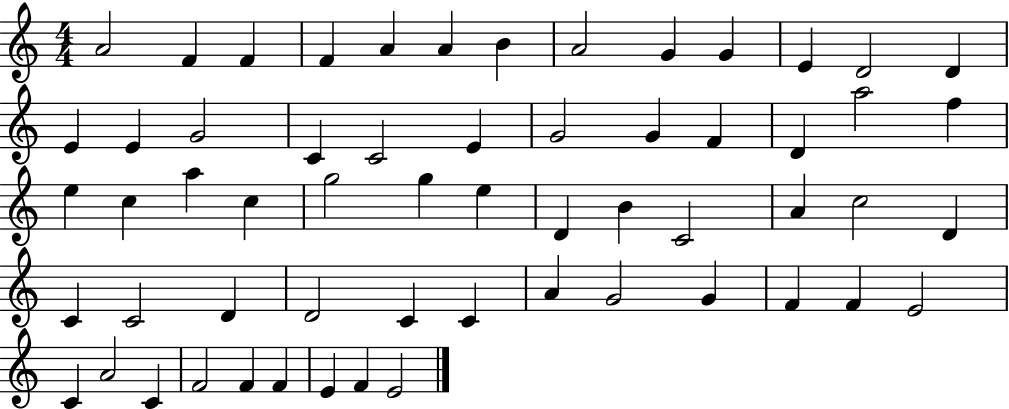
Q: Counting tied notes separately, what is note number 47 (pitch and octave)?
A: G4